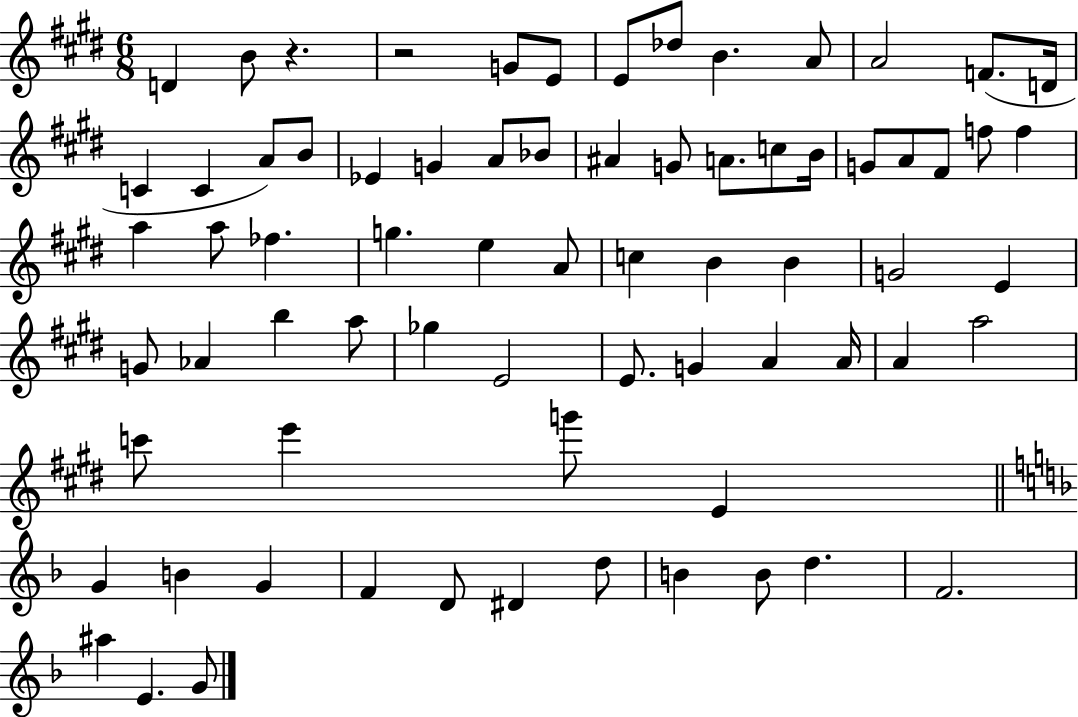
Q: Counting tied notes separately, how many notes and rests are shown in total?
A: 72